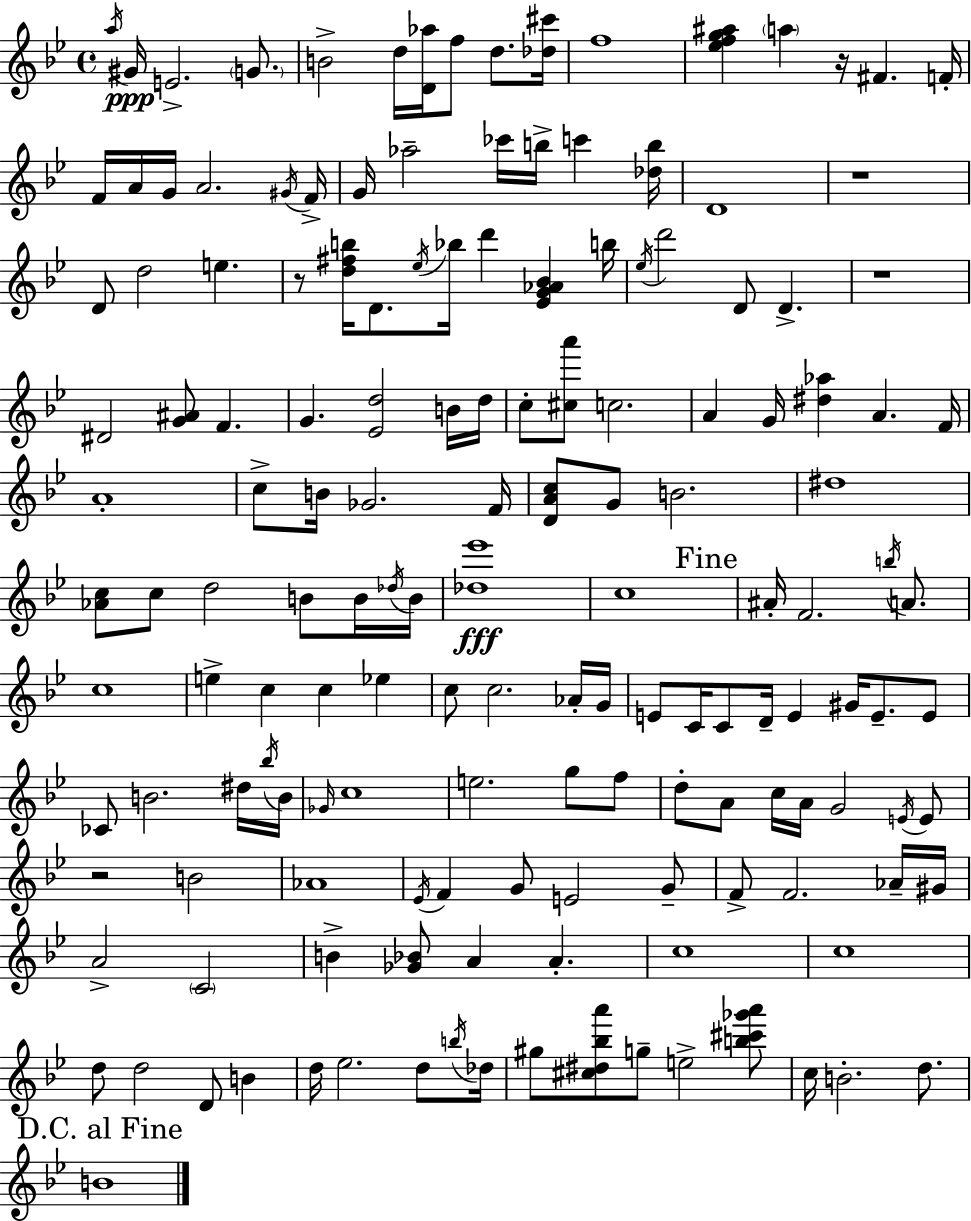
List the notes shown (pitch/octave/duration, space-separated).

{A5/s} G#4/s E4/h. G4/e. B4/h D5/s [D4,Ab5]/s F5/e D5/e. [Db5,C#6]/s F5/w [Eb5,F5,G5,A#5]/q A5/q R/s F#4/q. F4/s F4/s A4/s G4/s A4/h. {G#4/s} F4/s G4/s Ab5/h Cb6/s B5/s C6/q [Db5,B5]/s D4/w R/w D4/e D5/h E5/q. R/e [D5,F#5,B5]/s D4/e. {Eb5/s} Bb5/s D6/q [Eb4,G4,Ab4,Bb4]/q B5/s {Eb5/s} D6/h D4/e D4/q. R/w D#4/h [G4,A#4]/e F4/q. G4/q. [Eb4,D5]/h B4/s D5/s C5/e [C#5,A6]/e C5/h. A4/q G4/s [D#5,Ab5]/q A4/q. F4/s A4/w C5/e B4/s Gb4/h. F4/s [D4,A4,C5]/e G4/e B4/h. D#5/w [Ab4,C5]/e C5/e D5/h B4/e B4/s {Db5/s} B4/s [Db5,Eb6]/w C5/w A#4/s F4/h. {B5/s} A4/e. C5/w E5/q C5/q C5/q Eb5/q C5/e C5/h. Ab4/s G4/s E4/e C4/s C4/e D4/s E4/q G#4/s E4/e. E4/e Cb4/e B4/h. D#5/s {Bb5/s} B4/s {Gb4/s} C5/w E5/h. G5/e F5/e D5/e A4/e C5/s A4/s G4/h {E4/s} E4/e R/h B4/h Ab4/w {Eb4/s} F4/q G4/e E4/h G4/e F4/e F4/h. Ab4/s G#4/s A4/h C4/h B4/q [Gb4,Bb4]/e A4/q A4/q. C5/w C5/w D5/e D5/h D4/e B4/q D5/s Eb5/h. D5/e {B5/s} Db5/s G#5/e [C#5,D#5,Bb5,A6]/e G5/e E5/h [B5,C#6,Gb6,A6]/e C5/s B4/h. D5/e. B4/w